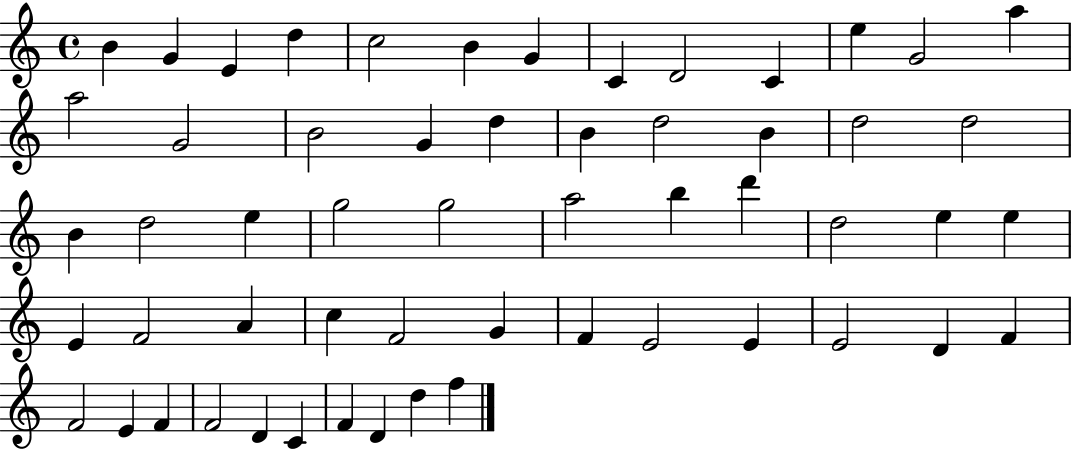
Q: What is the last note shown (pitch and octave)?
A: F5